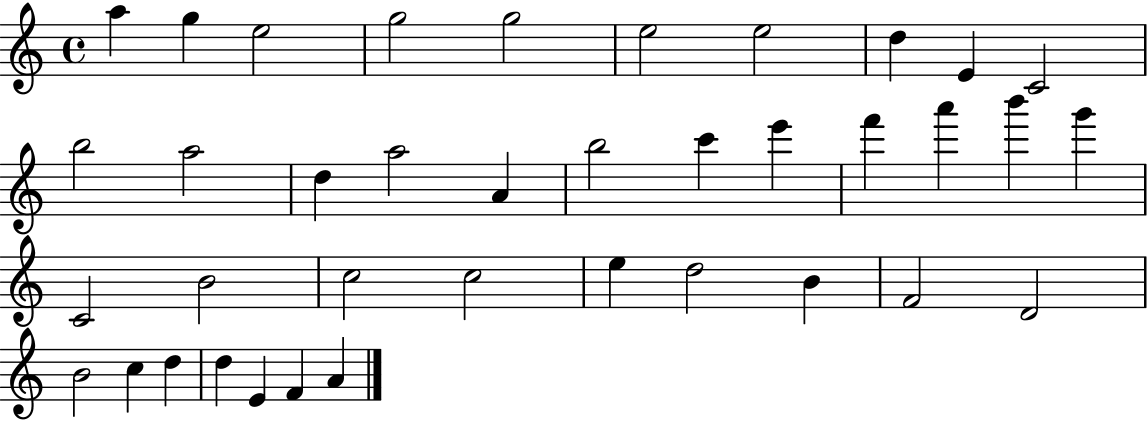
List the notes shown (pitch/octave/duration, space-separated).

A5/q G5/q E5/h G5/h G5/h E5/h E5/h D5/q E4/q C4/h B5/h A5/h D5/q A5/h A4/q B5/h C6/q E6/q F6/q A6/q B6/q G6/q C4/h B4/h C5/h C5/h E5/q D5/h B4/q F4/h D4/h B4/h C5/q D5/q D5/q E4/q F4/q A4/q